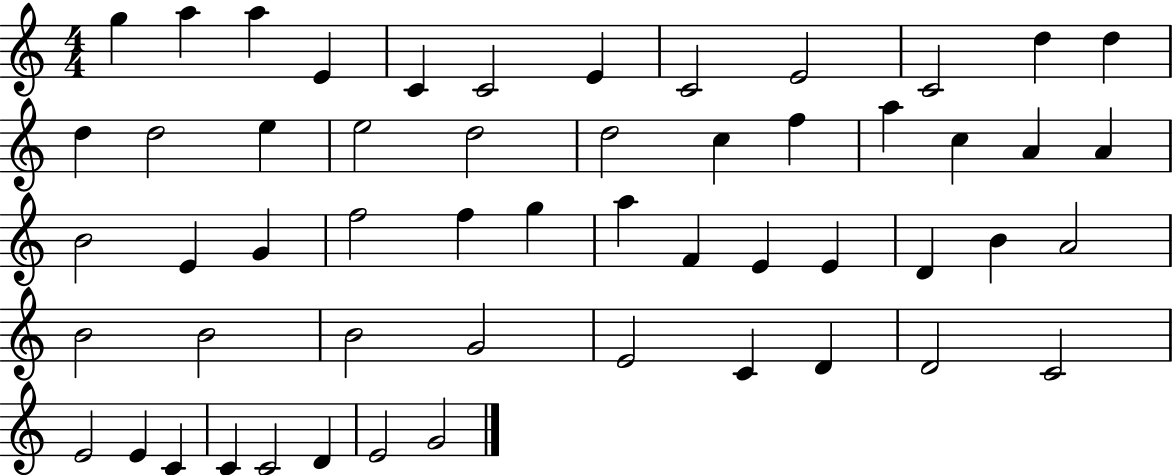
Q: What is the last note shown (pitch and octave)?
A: G4